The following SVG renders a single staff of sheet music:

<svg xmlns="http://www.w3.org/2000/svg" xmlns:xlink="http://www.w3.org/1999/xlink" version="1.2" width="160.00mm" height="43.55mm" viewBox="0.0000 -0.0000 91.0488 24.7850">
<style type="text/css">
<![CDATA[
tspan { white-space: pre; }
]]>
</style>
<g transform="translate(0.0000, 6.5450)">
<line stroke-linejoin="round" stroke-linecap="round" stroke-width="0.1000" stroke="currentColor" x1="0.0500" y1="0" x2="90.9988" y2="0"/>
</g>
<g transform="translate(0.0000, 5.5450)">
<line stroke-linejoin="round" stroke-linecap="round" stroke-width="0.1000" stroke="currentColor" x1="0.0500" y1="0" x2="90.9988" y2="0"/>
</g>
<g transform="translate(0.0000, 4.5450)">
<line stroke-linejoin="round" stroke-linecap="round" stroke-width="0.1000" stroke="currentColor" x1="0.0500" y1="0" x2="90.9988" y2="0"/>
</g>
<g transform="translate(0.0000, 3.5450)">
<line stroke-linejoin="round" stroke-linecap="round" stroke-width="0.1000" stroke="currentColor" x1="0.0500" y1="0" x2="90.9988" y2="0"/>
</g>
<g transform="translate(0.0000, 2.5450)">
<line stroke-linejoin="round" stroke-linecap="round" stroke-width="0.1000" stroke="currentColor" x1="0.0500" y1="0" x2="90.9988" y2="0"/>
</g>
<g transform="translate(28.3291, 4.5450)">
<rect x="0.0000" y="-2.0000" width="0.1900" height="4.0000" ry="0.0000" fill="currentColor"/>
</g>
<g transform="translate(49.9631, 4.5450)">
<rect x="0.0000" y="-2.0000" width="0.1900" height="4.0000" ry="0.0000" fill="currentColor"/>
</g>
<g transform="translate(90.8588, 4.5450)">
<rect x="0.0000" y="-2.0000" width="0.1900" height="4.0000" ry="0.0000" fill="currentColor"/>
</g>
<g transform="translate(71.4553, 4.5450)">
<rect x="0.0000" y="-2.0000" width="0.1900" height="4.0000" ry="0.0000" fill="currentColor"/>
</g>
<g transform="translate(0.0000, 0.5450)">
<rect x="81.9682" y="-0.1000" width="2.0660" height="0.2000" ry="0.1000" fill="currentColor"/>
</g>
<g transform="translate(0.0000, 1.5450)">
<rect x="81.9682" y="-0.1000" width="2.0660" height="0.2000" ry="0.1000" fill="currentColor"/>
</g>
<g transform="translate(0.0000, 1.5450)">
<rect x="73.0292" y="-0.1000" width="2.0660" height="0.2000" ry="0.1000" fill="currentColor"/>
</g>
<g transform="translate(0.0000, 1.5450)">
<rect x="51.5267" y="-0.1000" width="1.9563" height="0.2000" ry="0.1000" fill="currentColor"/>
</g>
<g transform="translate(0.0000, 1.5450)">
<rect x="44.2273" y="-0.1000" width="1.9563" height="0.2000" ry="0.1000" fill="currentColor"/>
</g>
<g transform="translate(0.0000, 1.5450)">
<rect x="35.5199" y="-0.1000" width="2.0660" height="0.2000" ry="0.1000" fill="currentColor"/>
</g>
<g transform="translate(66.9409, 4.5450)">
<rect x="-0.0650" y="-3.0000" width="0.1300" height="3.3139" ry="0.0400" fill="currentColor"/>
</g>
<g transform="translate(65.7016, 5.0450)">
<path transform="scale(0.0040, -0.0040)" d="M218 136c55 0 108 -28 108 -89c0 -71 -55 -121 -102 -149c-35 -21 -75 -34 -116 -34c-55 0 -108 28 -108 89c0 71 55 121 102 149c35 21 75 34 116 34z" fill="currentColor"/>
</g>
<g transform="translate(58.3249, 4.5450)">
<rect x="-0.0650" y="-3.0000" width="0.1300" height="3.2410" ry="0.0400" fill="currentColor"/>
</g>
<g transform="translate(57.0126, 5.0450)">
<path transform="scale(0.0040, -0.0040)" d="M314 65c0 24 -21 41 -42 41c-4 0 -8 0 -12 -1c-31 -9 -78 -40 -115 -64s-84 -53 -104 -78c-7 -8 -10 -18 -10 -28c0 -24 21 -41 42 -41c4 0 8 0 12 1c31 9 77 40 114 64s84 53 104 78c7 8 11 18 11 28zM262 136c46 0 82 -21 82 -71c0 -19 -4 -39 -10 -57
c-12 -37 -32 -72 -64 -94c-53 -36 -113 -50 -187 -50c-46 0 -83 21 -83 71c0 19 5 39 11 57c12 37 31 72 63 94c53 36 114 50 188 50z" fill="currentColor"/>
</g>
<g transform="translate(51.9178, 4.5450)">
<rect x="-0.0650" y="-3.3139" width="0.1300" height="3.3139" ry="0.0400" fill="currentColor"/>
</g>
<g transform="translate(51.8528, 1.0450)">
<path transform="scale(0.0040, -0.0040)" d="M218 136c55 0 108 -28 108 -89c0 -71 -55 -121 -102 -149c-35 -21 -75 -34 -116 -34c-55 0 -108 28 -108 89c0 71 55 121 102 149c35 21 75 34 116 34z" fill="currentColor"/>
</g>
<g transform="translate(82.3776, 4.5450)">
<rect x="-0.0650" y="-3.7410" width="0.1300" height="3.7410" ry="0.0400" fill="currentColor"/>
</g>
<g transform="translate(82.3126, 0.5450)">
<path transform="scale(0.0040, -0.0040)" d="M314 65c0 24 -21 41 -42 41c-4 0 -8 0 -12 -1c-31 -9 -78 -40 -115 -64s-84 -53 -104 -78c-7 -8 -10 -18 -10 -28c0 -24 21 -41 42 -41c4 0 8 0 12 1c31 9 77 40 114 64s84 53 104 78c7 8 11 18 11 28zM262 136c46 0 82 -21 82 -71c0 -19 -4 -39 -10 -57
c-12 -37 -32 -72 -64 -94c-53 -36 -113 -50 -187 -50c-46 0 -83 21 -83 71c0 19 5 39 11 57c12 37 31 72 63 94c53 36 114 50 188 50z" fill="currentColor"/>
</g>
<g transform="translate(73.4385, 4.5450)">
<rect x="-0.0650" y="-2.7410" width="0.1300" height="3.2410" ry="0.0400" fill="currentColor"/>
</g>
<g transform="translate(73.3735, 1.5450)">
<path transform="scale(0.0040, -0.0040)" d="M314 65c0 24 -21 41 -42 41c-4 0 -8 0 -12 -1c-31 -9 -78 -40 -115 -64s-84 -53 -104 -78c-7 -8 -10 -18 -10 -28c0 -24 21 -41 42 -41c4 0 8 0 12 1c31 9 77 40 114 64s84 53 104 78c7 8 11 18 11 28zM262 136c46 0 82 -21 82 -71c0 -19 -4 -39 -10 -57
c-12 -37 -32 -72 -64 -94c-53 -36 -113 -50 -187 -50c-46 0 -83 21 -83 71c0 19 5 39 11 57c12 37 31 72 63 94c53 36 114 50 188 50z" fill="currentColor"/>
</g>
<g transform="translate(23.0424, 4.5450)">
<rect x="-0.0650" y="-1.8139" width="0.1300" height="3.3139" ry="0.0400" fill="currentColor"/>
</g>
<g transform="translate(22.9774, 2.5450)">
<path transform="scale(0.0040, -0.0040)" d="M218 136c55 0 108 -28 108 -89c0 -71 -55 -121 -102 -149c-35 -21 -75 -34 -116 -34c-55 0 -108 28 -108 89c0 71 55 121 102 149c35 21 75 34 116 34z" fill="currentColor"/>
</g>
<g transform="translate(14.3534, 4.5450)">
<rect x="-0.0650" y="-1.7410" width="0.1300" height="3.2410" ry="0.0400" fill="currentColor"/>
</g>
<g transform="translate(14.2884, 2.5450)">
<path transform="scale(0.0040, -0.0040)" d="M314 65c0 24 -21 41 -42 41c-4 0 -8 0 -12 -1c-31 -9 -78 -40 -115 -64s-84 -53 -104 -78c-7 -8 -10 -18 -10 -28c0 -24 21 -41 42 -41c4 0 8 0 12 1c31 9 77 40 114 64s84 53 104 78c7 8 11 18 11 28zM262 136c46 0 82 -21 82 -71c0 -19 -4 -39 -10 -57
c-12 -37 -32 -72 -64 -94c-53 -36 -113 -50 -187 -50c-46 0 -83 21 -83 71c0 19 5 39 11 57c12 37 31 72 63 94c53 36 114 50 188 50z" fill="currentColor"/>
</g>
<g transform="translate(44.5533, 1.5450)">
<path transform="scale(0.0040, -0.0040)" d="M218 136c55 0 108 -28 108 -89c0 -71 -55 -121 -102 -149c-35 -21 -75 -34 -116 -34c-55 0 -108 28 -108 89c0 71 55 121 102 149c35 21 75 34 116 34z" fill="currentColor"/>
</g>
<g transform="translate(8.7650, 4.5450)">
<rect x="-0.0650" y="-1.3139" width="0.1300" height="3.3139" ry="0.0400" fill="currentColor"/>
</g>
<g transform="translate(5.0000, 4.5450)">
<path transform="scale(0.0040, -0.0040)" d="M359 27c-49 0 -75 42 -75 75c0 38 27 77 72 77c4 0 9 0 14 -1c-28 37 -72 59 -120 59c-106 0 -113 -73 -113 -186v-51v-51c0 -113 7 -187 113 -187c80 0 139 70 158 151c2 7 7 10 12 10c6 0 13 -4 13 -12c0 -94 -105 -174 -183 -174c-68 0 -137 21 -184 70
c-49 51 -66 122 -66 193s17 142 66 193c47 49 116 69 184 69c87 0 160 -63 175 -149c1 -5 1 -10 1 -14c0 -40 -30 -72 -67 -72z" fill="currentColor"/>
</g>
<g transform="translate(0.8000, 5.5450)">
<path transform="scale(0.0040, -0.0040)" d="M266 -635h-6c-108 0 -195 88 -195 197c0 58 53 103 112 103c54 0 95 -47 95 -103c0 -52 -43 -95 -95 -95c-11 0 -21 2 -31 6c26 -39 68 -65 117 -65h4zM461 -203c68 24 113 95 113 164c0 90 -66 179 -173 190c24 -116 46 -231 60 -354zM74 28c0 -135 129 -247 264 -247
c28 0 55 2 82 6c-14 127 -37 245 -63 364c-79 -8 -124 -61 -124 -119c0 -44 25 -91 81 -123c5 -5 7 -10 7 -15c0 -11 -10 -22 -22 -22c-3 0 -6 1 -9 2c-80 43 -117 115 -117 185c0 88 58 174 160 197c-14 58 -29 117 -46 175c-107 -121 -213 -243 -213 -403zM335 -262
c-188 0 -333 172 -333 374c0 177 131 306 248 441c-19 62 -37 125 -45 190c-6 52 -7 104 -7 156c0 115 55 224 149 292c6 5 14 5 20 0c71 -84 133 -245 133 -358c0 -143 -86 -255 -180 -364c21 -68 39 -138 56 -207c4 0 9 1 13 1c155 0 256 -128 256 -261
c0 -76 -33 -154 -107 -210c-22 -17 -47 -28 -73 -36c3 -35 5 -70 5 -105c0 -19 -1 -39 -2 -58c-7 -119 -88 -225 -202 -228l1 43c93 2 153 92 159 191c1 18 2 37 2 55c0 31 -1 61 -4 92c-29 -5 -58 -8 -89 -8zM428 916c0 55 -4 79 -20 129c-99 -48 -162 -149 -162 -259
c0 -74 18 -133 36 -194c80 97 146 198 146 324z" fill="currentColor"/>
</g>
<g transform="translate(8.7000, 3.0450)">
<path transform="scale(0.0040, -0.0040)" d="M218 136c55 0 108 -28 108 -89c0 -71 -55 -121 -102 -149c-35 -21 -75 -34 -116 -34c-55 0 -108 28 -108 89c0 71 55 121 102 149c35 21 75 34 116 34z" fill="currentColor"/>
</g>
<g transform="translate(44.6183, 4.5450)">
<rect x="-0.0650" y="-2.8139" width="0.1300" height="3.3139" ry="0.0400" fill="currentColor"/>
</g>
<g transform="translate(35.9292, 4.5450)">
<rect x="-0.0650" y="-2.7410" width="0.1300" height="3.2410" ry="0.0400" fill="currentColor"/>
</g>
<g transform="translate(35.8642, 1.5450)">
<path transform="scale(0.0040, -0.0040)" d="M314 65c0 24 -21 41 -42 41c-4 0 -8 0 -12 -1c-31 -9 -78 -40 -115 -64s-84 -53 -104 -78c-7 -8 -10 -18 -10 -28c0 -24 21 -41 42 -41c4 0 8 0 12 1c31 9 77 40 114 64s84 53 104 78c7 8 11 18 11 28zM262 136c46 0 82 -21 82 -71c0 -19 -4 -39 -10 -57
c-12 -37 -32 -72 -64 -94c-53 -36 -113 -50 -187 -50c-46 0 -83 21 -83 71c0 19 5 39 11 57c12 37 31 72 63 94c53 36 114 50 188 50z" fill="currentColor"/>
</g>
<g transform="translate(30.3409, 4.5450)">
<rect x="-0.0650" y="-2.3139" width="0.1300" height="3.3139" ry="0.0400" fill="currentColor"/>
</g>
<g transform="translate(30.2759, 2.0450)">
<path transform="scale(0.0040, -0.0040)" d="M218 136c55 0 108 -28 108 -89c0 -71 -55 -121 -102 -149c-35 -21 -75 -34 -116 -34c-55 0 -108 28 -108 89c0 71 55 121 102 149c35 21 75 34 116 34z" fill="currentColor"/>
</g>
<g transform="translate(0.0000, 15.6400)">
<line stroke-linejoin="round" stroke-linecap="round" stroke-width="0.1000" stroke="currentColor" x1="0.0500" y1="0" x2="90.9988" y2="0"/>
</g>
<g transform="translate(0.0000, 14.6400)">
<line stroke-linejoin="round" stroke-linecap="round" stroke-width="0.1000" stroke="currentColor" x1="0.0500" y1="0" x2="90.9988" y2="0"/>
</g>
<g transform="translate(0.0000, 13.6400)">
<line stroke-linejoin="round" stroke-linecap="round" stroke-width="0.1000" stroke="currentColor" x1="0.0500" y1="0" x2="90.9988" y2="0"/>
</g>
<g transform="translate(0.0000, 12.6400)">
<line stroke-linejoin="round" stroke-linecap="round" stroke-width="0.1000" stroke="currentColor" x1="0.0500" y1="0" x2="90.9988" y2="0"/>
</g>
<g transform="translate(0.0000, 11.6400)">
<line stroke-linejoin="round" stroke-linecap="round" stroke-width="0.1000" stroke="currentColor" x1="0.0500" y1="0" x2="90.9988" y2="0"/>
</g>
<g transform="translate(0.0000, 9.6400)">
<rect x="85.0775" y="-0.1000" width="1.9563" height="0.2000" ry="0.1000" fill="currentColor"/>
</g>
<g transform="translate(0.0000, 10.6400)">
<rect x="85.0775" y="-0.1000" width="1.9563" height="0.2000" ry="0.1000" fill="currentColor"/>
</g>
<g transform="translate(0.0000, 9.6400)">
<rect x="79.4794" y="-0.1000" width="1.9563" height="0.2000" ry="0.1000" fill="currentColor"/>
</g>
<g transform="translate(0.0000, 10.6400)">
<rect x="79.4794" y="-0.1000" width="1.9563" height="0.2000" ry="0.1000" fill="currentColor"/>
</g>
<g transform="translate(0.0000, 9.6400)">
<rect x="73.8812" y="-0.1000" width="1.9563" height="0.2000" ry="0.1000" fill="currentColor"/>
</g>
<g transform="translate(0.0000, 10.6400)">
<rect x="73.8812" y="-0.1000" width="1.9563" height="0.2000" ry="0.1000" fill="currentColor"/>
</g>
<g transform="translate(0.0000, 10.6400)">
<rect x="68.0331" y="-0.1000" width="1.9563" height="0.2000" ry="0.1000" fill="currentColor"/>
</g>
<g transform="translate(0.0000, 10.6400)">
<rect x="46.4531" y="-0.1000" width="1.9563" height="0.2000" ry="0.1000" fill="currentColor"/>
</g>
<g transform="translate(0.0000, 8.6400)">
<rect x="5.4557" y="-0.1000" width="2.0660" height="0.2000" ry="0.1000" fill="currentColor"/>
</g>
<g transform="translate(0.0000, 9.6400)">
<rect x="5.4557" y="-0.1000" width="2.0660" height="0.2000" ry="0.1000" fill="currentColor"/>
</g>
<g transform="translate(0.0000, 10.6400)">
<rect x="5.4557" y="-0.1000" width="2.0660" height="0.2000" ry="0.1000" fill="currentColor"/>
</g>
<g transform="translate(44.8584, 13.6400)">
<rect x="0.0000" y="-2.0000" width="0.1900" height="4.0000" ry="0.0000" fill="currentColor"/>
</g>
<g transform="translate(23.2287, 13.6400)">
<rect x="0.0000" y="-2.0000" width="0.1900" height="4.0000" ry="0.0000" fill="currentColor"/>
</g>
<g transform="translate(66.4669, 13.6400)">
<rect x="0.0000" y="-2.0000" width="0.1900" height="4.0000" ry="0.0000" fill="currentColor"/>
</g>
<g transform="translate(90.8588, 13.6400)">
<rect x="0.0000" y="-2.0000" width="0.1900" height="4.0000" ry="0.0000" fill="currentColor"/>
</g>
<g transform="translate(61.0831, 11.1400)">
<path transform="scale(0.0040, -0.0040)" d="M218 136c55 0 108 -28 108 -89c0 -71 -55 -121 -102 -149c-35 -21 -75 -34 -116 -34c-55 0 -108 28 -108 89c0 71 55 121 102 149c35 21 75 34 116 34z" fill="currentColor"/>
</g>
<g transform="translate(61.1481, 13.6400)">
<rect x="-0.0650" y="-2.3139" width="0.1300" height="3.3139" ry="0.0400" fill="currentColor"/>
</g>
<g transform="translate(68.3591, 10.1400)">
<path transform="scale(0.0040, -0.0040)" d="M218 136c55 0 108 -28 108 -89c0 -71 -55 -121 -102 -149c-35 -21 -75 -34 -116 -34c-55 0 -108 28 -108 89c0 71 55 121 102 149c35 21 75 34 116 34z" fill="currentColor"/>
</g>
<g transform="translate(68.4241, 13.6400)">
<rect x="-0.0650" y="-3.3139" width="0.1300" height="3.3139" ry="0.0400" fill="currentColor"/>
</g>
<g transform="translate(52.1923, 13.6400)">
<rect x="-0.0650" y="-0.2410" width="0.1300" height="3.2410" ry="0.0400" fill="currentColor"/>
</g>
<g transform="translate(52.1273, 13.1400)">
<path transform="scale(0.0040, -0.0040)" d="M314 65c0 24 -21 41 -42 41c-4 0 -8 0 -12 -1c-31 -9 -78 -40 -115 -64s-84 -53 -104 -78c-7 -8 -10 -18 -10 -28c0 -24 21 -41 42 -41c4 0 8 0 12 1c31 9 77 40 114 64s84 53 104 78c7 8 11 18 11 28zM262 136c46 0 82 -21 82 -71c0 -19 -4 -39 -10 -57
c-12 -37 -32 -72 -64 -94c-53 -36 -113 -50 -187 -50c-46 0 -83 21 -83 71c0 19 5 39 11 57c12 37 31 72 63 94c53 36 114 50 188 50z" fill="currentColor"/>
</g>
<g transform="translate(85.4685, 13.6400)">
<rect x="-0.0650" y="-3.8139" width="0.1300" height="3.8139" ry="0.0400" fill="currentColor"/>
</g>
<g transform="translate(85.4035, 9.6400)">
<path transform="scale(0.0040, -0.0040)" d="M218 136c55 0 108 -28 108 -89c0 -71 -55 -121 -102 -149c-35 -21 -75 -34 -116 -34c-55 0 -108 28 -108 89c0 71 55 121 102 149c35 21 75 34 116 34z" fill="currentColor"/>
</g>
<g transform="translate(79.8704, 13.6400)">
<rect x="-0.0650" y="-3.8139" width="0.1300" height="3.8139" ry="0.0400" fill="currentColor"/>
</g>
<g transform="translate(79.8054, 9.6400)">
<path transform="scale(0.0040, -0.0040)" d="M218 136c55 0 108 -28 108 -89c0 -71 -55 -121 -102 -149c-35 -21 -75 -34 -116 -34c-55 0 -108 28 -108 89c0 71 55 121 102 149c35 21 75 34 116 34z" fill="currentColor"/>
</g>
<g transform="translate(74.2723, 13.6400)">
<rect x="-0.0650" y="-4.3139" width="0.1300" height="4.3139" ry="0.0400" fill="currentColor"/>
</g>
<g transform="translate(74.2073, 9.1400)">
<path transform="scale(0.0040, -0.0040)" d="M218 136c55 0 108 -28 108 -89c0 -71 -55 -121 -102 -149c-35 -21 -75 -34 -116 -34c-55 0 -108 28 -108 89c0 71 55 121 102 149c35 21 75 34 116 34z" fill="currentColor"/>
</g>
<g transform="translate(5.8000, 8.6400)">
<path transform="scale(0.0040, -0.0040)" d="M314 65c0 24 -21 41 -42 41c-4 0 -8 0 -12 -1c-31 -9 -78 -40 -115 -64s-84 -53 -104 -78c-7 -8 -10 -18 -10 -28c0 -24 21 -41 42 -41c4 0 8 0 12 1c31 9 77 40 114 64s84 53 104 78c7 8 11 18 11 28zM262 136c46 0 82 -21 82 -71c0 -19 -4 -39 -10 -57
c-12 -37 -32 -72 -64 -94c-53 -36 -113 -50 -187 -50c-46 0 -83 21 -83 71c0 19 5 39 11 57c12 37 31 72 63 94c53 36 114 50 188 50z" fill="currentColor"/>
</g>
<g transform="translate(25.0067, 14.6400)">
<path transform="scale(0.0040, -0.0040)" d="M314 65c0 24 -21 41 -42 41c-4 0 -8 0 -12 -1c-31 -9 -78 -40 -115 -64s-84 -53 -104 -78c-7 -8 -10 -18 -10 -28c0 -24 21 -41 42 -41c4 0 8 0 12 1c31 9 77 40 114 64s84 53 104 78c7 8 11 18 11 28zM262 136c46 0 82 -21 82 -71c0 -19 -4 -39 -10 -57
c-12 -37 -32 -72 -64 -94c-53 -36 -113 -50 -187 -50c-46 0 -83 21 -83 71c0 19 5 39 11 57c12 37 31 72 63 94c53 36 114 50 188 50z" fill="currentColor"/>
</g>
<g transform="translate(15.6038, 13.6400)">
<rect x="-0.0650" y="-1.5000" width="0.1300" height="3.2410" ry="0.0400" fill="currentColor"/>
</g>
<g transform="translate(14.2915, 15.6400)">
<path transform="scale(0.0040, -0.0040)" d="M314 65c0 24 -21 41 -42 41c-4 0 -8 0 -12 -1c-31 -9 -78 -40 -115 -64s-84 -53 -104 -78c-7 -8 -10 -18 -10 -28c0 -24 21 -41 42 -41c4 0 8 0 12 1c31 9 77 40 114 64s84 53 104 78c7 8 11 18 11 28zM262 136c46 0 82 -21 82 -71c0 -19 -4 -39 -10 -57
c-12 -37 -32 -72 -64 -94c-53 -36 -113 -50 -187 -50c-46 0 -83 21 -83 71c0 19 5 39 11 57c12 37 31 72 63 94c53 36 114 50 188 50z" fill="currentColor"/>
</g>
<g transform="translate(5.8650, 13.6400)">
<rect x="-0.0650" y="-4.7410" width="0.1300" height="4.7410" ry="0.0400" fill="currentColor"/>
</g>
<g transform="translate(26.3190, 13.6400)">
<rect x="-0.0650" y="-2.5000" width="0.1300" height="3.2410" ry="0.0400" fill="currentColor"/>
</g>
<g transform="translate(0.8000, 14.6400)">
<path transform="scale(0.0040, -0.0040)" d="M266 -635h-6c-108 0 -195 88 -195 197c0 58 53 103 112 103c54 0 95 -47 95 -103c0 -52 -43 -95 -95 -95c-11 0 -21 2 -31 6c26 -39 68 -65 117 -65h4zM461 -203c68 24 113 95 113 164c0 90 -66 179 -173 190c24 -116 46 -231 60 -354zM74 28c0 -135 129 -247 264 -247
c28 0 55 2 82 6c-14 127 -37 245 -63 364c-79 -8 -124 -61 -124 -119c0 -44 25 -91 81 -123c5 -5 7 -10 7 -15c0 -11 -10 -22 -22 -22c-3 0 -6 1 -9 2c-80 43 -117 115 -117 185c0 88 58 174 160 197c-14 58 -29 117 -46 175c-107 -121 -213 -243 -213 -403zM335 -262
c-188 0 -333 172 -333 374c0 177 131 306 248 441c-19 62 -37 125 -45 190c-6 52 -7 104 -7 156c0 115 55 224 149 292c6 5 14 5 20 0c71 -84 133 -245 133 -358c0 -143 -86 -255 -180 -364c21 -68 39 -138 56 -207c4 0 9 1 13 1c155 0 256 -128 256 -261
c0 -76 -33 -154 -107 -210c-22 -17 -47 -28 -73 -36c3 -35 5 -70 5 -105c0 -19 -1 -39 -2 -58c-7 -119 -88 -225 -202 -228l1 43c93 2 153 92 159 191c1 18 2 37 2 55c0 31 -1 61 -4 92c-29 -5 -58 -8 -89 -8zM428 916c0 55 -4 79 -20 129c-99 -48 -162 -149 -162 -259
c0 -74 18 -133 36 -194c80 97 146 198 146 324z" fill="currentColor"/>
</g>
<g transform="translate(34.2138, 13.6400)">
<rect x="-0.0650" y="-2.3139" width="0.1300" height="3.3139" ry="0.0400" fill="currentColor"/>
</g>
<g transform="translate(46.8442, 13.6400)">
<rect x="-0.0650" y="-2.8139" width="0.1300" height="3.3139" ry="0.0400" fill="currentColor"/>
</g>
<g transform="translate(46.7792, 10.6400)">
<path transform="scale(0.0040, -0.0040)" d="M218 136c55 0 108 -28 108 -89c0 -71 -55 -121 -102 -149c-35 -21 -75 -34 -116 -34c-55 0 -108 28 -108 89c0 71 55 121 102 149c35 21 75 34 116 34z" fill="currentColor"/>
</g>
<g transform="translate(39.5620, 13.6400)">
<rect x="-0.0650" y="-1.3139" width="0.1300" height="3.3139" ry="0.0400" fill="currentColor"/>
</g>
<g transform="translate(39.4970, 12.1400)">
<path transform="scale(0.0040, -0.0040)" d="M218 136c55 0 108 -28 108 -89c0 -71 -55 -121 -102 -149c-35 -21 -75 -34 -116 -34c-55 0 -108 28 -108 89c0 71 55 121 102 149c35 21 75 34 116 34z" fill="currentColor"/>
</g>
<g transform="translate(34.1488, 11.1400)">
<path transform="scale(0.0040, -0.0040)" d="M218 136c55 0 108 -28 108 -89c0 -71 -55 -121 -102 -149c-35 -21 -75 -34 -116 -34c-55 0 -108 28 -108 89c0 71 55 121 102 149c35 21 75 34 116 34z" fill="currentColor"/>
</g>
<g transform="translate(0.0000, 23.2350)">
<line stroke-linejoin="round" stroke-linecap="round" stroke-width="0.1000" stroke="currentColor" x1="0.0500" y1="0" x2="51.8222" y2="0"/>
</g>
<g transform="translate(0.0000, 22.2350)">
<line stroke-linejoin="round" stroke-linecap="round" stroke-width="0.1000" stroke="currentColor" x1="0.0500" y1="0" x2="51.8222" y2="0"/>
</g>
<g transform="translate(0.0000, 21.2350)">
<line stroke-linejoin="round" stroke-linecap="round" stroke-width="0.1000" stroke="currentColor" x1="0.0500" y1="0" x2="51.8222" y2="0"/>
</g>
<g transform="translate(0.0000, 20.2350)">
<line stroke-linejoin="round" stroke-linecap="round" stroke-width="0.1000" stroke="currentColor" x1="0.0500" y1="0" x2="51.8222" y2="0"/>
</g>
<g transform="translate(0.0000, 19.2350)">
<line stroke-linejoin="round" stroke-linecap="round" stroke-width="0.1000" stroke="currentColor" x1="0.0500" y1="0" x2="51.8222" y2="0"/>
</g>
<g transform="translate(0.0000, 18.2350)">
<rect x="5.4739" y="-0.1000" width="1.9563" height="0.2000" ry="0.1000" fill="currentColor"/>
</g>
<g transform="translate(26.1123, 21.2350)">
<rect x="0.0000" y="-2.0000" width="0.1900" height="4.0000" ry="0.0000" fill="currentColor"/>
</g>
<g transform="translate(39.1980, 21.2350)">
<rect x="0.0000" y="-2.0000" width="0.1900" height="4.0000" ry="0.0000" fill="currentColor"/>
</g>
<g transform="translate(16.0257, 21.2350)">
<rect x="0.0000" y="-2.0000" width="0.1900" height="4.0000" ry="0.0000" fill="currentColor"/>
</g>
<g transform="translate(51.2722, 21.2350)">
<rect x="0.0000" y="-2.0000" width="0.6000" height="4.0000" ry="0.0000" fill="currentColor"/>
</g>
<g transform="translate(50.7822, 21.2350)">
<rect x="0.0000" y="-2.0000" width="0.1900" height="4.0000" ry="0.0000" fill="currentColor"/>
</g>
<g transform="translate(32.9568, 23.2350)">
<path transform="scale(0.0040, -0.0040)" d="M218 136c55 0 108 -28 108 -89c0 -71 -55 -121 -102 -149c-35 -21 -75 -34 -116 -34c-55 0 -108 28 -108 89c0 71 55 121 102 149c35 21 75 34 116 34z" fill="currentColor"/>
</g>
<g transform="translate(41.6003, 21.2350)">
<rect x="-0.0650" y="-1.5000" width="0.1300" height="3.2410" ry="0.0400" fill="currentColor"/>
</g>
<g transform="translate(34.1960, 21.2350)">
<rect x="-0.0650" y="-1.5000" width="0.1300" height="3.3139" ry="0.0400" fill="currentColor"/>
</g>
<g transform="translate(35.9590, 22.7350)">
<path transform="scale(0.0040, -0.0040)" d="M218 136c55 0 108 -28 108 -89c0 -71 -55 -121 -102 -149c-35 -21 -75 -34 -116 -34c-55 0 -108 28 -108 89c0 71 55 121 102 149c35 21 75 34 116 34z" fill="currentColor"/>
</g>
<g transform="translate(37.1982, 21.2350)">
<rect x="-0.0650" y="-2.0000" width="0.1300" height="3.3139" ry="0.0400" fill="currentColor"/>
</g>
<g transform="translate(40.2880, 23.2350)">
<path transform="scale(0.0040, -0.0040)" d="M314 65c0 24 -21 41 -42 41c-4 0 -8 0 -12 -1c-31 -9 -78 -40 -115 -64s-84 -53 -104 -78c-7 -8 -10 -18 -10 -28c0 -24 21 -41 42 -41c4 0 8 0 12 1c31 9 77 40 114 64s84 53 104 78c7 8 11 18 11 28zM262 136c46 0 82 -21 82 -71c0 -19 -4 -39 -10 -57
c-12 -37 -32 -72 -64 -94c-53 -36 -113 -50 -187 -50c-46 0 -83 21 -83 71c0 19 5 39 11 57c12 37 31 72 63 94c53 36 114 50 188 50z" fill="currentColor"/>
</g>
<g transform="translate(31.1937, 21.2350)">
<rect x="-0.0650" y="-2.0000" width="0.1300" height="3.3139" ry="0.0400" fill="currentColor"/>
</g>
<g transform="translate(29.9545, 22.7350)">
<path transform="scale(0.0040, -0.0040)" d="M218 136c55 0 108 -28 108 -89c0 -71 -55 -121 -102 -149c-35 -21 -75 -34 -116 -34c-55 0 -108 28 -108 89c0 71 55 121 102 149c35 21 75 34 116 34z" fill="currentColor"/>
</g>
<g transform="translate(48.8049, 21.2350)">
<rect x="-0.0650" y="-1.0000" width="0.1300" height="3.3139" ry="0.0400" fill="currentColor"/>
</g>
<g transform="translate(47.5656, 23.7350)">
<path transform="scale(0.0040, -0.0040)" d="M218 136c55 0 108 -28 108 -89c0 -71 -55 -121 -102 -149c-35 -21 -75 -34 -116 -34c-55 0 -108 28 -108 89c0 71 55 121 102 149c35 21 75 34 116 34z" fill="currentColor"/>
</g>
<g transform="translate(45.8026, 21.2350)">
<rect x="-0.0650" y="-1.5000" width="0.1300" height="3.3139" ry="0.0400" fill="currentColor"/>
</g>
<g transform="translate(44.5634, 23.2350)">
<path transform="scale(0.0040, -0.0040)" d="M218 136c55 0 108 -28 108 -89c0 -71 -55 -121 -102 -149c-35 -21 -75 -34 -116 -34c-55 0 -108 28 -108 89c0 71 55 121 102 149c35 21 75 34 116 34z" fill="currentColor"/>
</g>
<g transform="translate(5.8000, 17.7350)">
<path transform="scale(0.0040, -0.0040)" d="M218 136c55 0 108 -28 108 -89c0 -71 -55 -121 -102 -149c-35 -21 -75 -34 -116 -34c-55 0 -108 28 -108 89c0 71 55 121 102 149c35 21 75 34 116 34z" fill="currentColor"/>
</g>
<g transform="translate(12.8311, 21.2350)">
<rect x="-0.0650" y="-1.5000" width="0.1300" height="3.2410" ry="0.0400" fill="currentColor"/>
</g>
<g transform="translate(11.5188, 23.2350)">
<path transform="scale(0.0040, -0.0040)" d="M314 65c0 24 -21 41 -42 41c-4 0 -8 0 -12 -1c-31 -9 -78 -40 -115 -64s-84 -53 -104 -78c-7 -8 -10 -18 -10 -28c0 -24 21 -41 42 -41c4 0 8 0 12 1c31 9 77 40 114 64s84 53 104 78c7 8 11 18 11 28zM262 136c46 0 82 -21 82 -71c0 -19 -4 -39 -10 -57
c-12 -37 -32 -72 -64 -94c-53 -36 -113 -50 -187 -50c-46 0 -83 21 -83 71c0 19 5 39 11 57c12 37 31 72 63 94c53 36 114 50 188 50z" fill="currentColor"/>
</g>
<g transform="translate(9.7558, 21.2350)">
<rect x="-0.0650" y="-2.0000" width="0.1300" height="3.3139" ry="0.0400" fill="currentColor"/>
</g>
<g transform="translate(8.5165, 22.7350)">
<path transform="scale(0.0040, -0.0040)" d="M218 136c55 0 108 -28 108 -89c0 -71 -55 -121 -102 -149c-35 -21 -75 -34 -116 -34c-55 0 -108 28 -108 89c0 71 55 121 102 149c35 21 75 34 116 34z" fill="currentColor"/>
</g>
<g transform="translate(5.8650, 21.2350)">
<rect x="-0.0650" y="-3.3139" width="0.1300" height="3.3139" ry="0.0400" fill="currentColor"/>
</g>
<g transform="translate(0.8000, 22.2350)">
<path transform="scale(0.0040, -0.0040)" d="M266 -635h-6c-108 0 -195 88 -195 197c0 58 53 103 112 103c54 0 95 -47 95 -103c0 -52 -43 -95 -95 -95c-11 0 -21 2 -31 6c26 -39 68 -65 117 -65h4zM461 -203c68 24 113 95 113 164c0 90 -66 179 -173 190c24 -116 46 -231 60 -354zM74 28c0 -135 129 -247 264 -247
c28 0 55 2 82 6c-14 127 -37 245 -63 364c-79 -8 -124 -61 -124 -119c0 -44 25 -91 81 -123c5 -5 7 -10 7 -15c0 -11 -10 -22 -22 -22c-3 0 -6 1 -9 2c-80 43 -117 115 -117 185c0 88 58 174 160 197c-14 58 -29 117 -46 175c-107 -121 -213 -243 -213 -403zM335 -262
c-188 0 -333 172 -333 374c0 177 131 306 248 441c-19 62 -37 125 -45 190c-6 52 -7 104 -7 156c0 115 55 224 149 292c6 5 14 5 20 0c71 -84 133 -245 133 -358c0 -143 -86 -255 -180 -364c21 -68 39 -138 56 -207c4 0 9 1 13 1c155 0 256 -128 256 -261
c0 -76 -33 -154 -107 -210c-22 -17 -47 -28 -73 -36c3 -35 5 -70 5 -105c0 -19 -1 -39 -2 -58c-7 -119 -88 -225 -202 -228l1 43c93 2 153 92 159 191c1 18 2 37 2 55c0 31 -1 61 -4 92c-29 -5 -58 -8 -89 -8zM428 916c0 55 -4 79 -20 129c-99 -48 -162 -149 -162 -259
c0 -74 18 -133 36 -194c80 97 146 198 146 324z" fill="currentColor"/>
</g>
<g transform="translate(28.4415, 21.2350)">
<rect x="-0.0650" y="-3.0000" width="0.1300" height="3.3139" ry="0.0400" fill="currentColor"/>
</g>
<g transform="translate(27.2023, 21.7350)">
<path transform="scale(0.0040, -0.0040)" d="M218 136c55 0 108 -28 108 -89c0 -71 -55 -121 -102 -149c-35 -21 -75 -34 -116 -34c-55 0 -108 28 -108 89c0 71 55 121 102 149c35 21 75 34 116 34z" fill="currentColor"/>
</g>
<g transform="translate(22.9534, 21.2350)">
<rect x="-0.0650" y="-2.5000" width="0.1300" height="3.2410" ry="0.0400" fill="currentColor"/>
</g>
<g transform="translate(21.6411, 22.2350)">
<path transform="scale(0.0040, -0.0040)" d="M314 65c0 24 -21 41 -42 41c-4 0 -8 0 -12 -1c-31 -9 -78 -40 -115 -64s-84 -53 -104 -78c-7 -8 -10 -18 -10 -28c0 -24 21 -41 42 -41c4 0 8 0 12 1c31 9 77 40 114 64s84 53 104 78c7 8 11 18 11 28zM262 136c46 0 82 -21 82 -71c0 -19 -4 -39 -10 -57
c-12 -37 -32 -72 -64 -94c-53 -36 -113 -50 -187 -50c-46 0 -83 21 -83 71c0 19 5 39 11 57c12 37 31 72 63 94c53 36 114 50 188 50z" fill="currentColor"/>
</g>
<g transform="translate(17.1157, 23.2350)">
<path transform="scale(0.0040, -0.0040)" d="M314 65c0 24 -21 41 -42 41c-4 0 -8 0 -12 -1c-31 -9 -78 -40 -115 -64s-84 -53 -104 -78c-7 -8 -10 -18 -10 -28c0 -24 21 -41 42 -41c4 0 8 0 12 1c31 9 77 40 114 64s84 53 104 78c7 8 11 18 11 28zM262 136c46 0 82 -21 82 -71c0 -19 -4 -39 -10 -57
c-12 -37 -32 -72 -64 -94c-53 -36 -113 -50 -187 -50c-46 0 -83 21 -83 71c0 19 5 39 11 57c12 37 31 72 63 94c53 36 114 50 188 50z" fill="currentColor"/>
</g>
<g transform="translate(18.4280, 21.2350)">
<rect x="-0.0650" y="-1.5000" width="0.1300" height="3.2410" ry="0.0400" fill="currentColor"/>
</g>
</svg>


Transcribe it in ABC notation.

X:1
T:
M:C
L:1/8
K:C
e2 f4 f2 | g2 a4 a2 | b2 A4 A2 | a4 c'4 |
e'4 E4 | G4 g2 e2 | a2 c4 g2 | b2 d'2 c'2 c'2 |
b2 F2 E4 | E4 G4 | A2 F2 E2 F2 | E4 E2 D2 |]